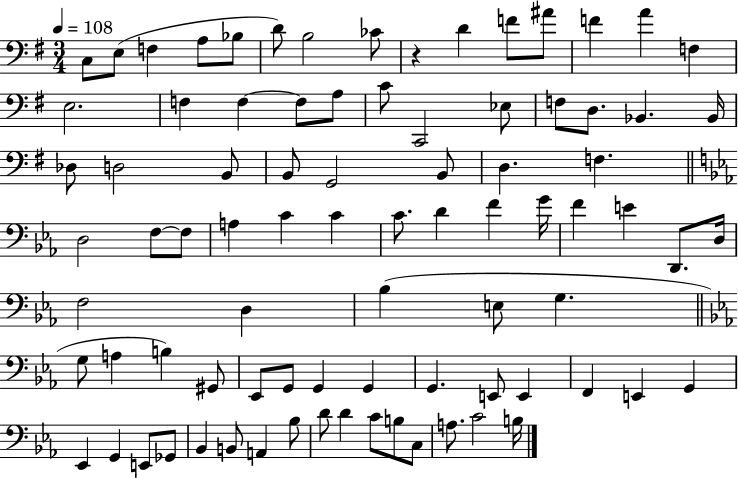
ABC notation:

X:1
T:
M:3/4
L:1/8
Q:1/4=108
K:G clef=bass
C, (E, =F,2 A, _B, | D) B,4 _C | z2 D2 =F ^A | =F2 A2 =F,2 |
E,6 | =F,2 =F,2- =F, A, | C C,,4 _E, | =F, D,3/2 _B,,3 _B,,/2 |
_D, =D,4 B,, | B,, G,,4 B,, | D,3 =F,3 ||
K:Eb clef=bass
D,4 F,- F, | =A,2 C2 C2 | C3/2 D2 F2 G/2 | F2 =E2 D,,3/2 D,/2 |
F,4 D,2 | (B,2 =E, G,3 ||
K:Cm clef=bass
G, =A,2 =B,2) ^G,, | E,, G,, G,,2 G,,2 | G,,3 =E,, =E,,2 | F,,2 =E,,2 G,,2 |
E,,2 G,,2 =E,, _G,, | B,,2 =B,, =A,,2 _B, | D D2 C =B, C, | =A,3/2 C4 =B,/2 |]